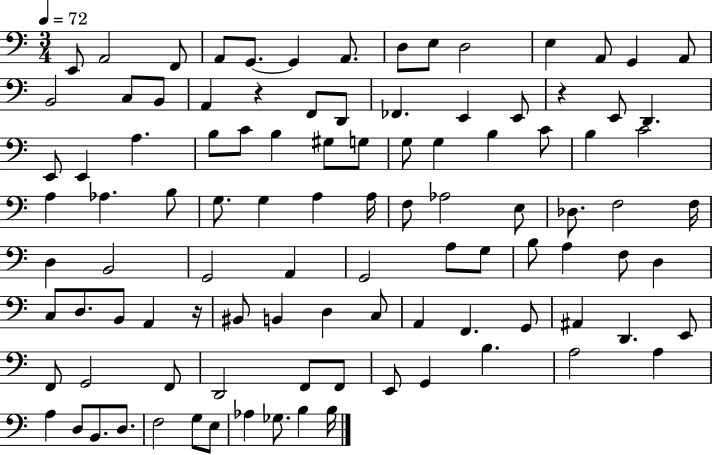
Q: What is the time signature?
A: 3/4